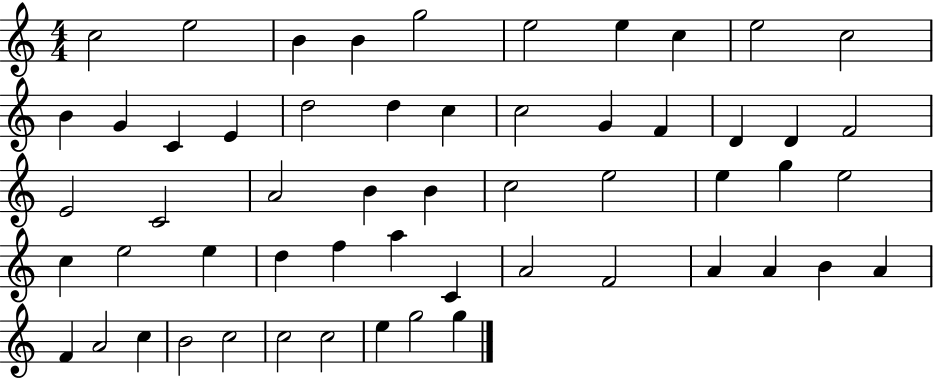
X:1
T:
M:4/4
L:1/8
K:C
c4 e4 | B2 B2 g4 | e4 e2 c2 | e4 c4 |
B2 G2 C2 E2 | d4 d2 c2 | c4 G2 F2 | D2 D2 F4 |
E4 C4 | A4 B2 B2 | c4 e4 | e2 g2 e4 |
c2 e4 e2 | d2 f2 a2 C2 | A4 F4 | A2 A2 B2 A2 |
F2 A4 c2 | B4 c4 | c4 c4 | e2 g4 g2 |]